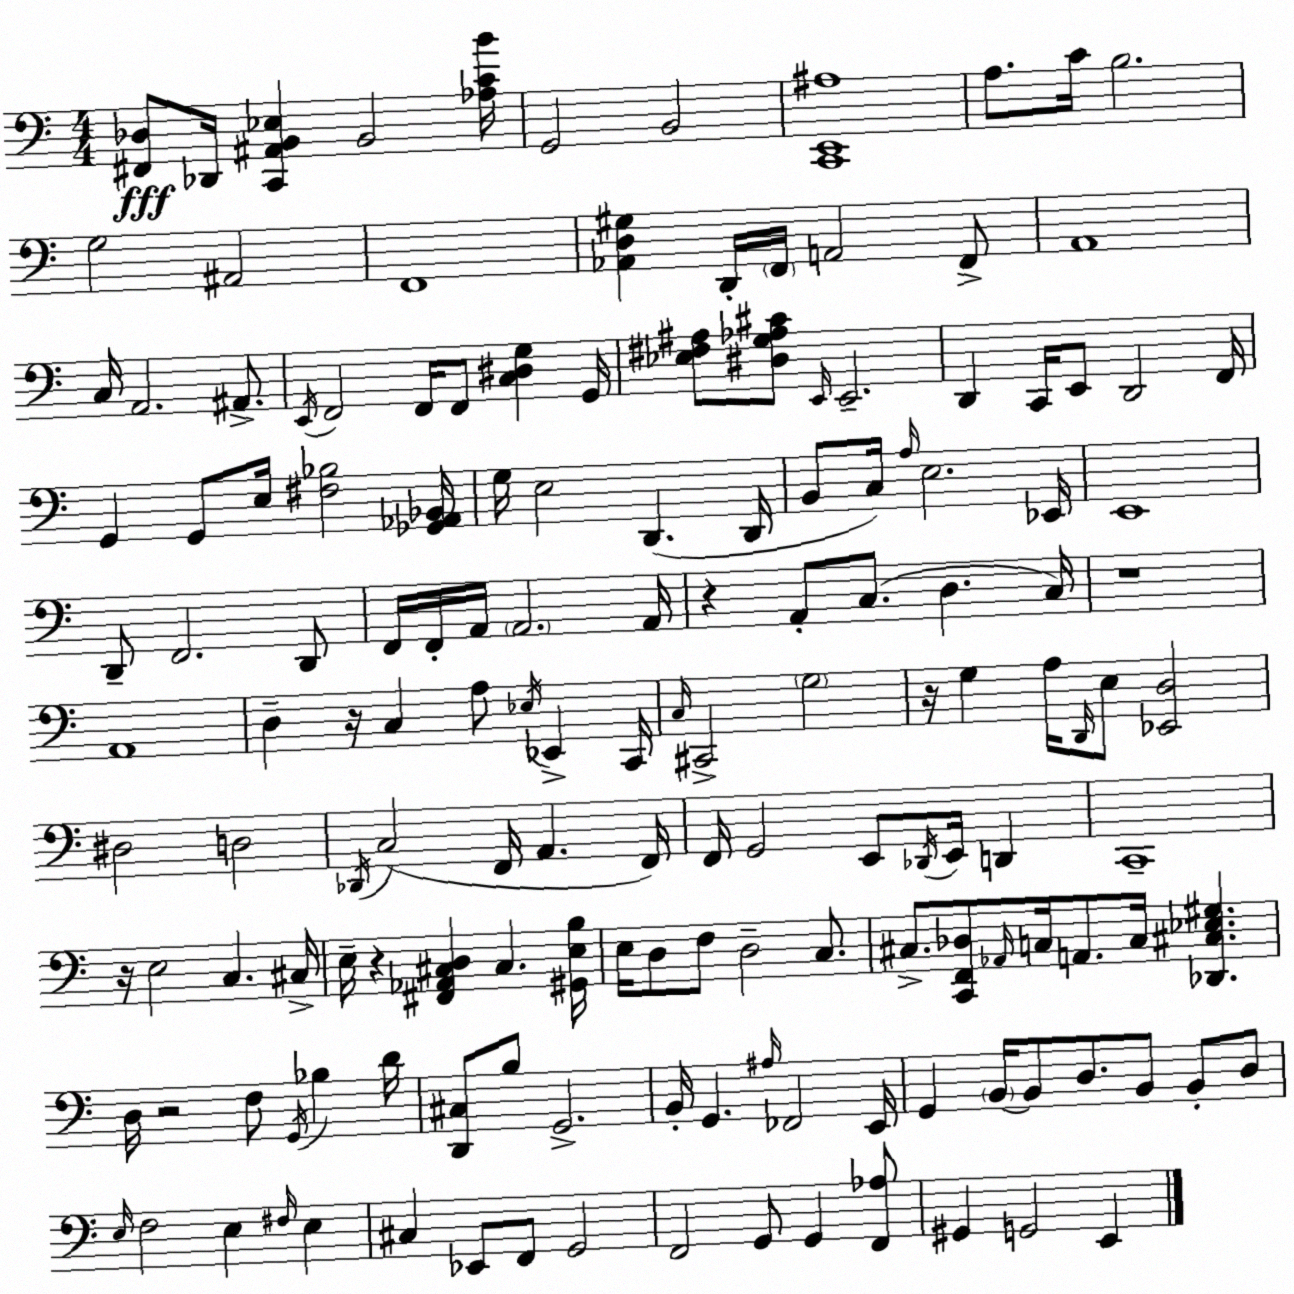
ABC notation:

X:1
T:
M:4/4
L:1/8
K:Am clef=bass
!fff![^F,,_D,] _D,,/2 [C,,^A,,B,,_E,]2 B,,4 [_A,CB]/2 | G,,4 B,,4 | [C,,E,,^A,]8 | A,3/2 C/2 B,6 |
G,4 ^A,,4 | F,,8 | [_A,,D,^G,]2 .D,,/2 F,,/2 =A,,4 !accent!F,, | A,,8 |
C,/2 A,,6 !accent!^A,,3/2 | {/E,,/2} F,,4 F,,/2 F,, [C,^D,G,]2 G,,/2 | [_E,^F,^A,] [^D,G,_A,^C] {=E,,/2} !tenuto!=E,,6 | D,,2 C,,/2 E,, D,,4 F,,/2 |
G,,2 G,, E,/2 [^F,_B,]4 [_G,,_A,,_B,,]/2 | G,/2 E,4 (D,,3 D,,/2 | B,, C,/2) {A,/2} E,6 _E,,/2 | E,,8 |
!tenuto!D,, F,,6 D,, | F,,/2 .F,,/2 A,,/2 A,,6 A,,/2 | z2 .A,, (C,3/2 D,3 C,/2) | z8 |
A,,8 | !tenuto!D,2 z/2 C,2 A, {/_E,/2} !accent!_E,,2 C,,/2 | {C,/2} !accent!^C,,4 G,4 | z/2 G,2 A,/2 {D,,/2} E, [_E,,D,]4 |
^D,4 =D,4 | {/_D,,/2} (C,4 F,,/2 A,,3 F,,/2) | F,,/2 G,,4 E,, {/_D,,/2} E,,/2 =D,,2 | !tenuto!C,,8 |
z/2 E,4 C,3 !accent!^C,/2 | !tenuto!E,/2 z2 [^F,,_A,,^C,D,]2 ^C,3 [^G,,E,B,]/2 | E,/2 D, F, !tenuto!D,4 C,3/2 | !accent!^C,3/2 [=C,,F,,_D,] {_A,,/2} =C,/2 =A,,3/2 =C,/2 [_D,,^C,_E,^G,]3 |
D,/2 z4 F, {/G,,/2} _B,2 D/2 | [D,,^C,] B, !accent!G,,6 | .B,,/2 G,,3 {^A,/2} _F,,4 E,,/2 | G,,2 B,,/2- B,, D,3/2 B,, .B,, D, |
{E,/2} F,4 E,2 {^F,/2} E,2 | ^C,2 _E,, F,, G,,4 | F,,4 G,, G,,2 [F,,_A,] | ^G,,2 =G,,4 E,,2 |]